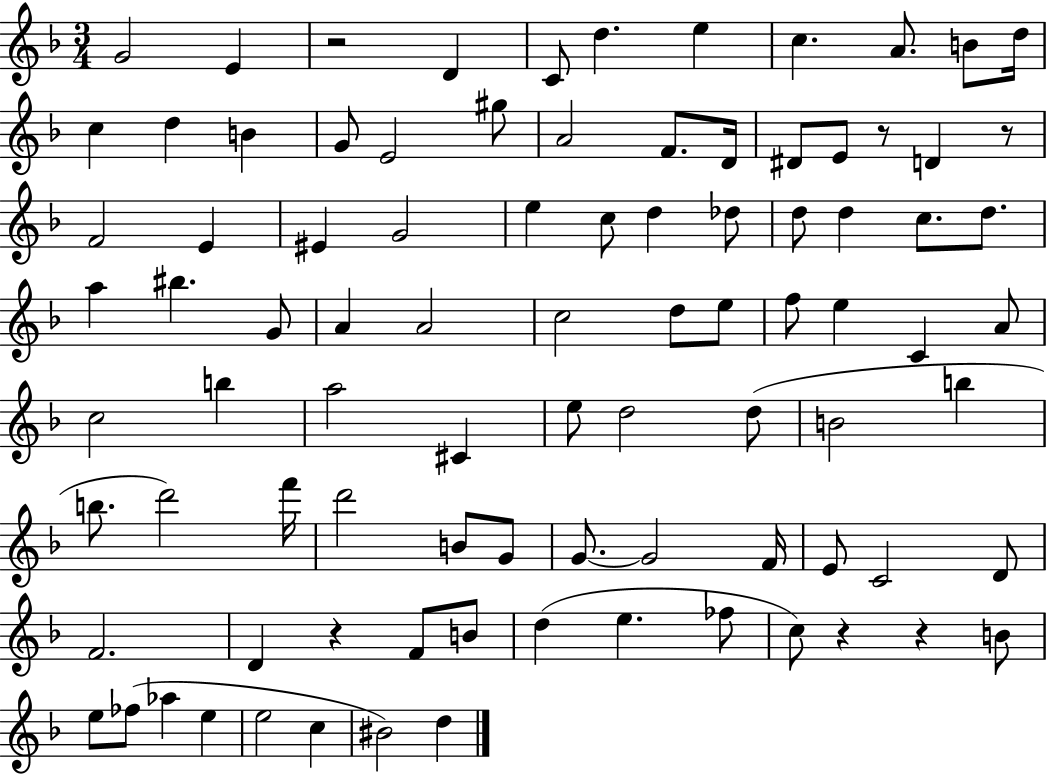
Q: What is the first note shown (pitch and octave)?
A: G4